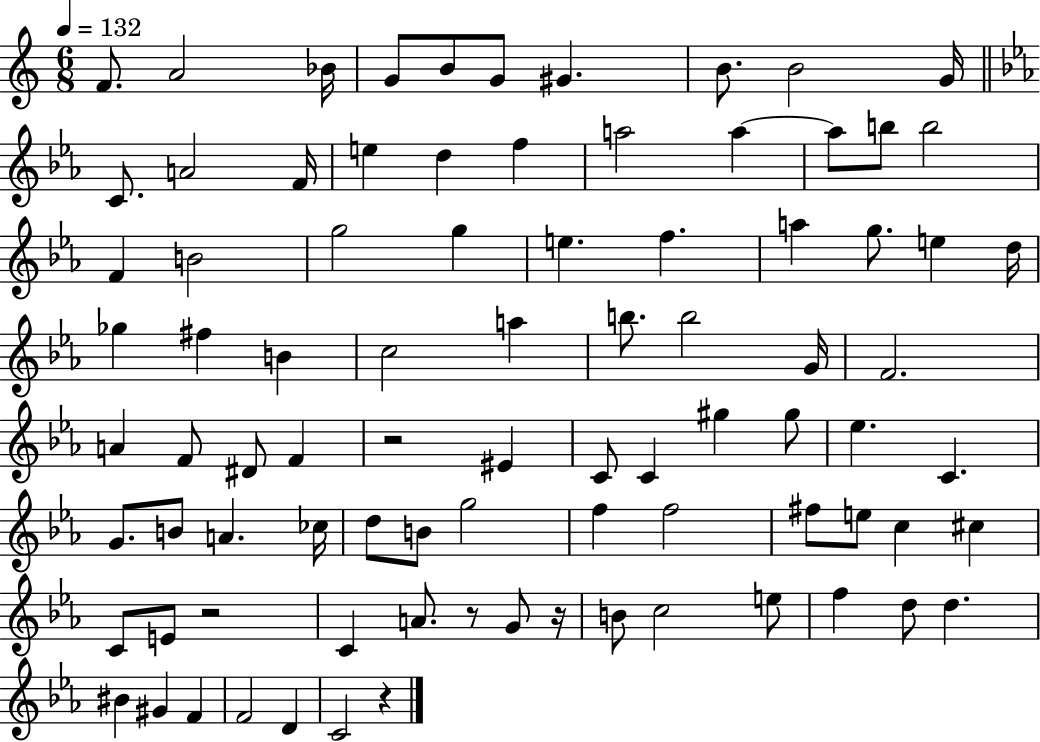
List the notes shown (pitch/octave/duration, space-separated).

F4/e. A4/h Bb4/s G4/e B4/e G4/e G#4/q. B4/e. B4/h G4/s C4/e. A4/h F4/s E5/q D5/q F5/q A5/h A5/q A5/e B5/e B5/h F4/q B4/h G5/h G5/q E5/q. F5/q. A5/q G5/e. E5/q D5/s Gb5/q F#5/q B4/q C5/h A5/q B5/e. B5/h G4/s F4/h. A4/q F4/e D#4/e F4/q R/h E#4/q C4/e C4/q G#5/q G#5/e Eb5/q. C4/q. G4/e. B4/e A4/q. Cb5/s D5/e B4/e G5/h F5/q F5/h F#5/e E5/e C5/q C#5/q C4/e E4/e R/h C4/q A4/e. R/e G4/e R/s B4/e C5/h E5/e F5/q D5/e D5/q. B#4/q G#4/q F4/q F4/h D4/q C4/h R/q